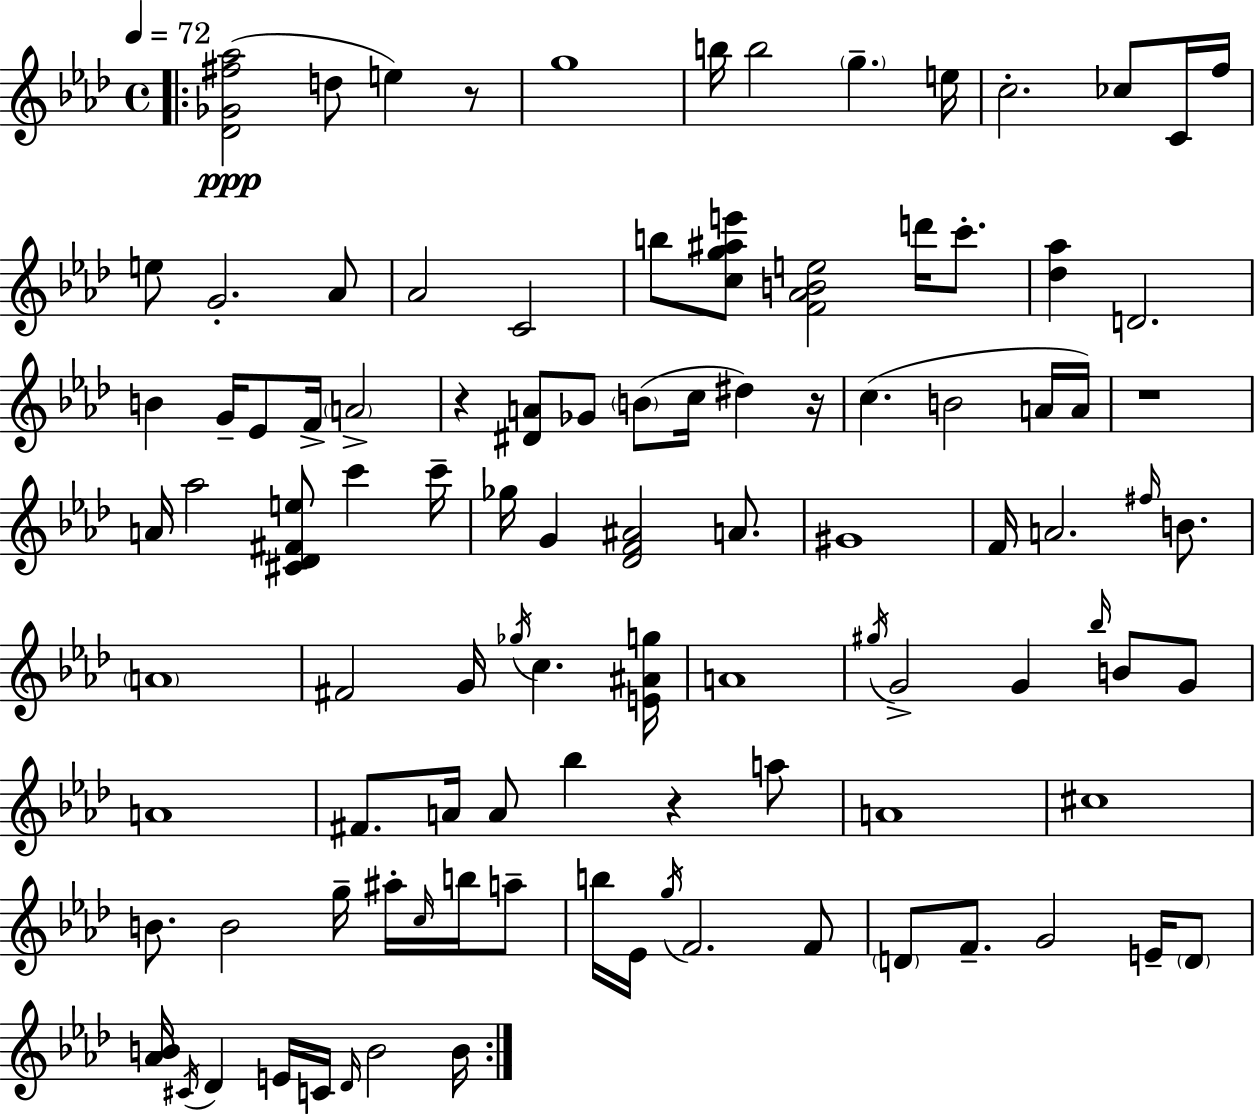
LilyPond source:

{
  \clef treble
  \time 4/4
  \defaultTimeSignature
  \key aes \major
  \tempo 4 = 72
  \repeat volta 2 { \bar ".|:" <des' ges' fis'' aes''>2(\ppp d''8 e''4) r8 | g''1 | b''16 b''2 \parenthesize g''4.-- e''16 | c''2.-. ces''8 c'16 f''16 | \break e''8 g'2.-. aes'8 | aes'2 c'2 | b''8 <c'' g'' ais'' e'''>8 <f' aes' b' e''>2 d'''16 c'''8.-. | <des'' aes''>4 d'2. | \break b'4 g'16-- ees'8 f'16-> \parenthesize a'2-> | r4 <dis' a'>8 ges'8 \parenthesize b'8( c''16 dis''4) r16 | c''4.( b'2 a'16 a'16) | r1 | \break a'16 aes''2 <cis' des' fis' e''>8 c'''4 c'''16-- | ges''16 g'4 <des' f' ais'>2 a'8. | gis'1 | f'16 a'2. \grace { fis''16 } b'8. | \break \parenthesize a'1 | fis'2 g'16 \acciaccatura { ges''16 } c''4. <e' ais' g''>16 | a'1 | \acciaccatura { gis''16 } g'2-> g'4 \grace { bes''16 } b'8 g'8 | \break a'1 | fis'8. a'16 a'8 bes''4 r4 a''8 | a'1 | cis''1 | \break b'8. b'2 g''16-- ais''16-. \grace { c''16 } b''16 a''8-- | b''16 ees'16 \acciaccatura { g''16 } f'2. f'8 | \parenthesize d'8 f'8.-- g'2 e'16-- \parenthesize d'8 | <aes' b'>16 \acciaccatura { cis'16 } des'4 e'16 c'16 \grace { des'16 } b'2 b'16 | \break }
}